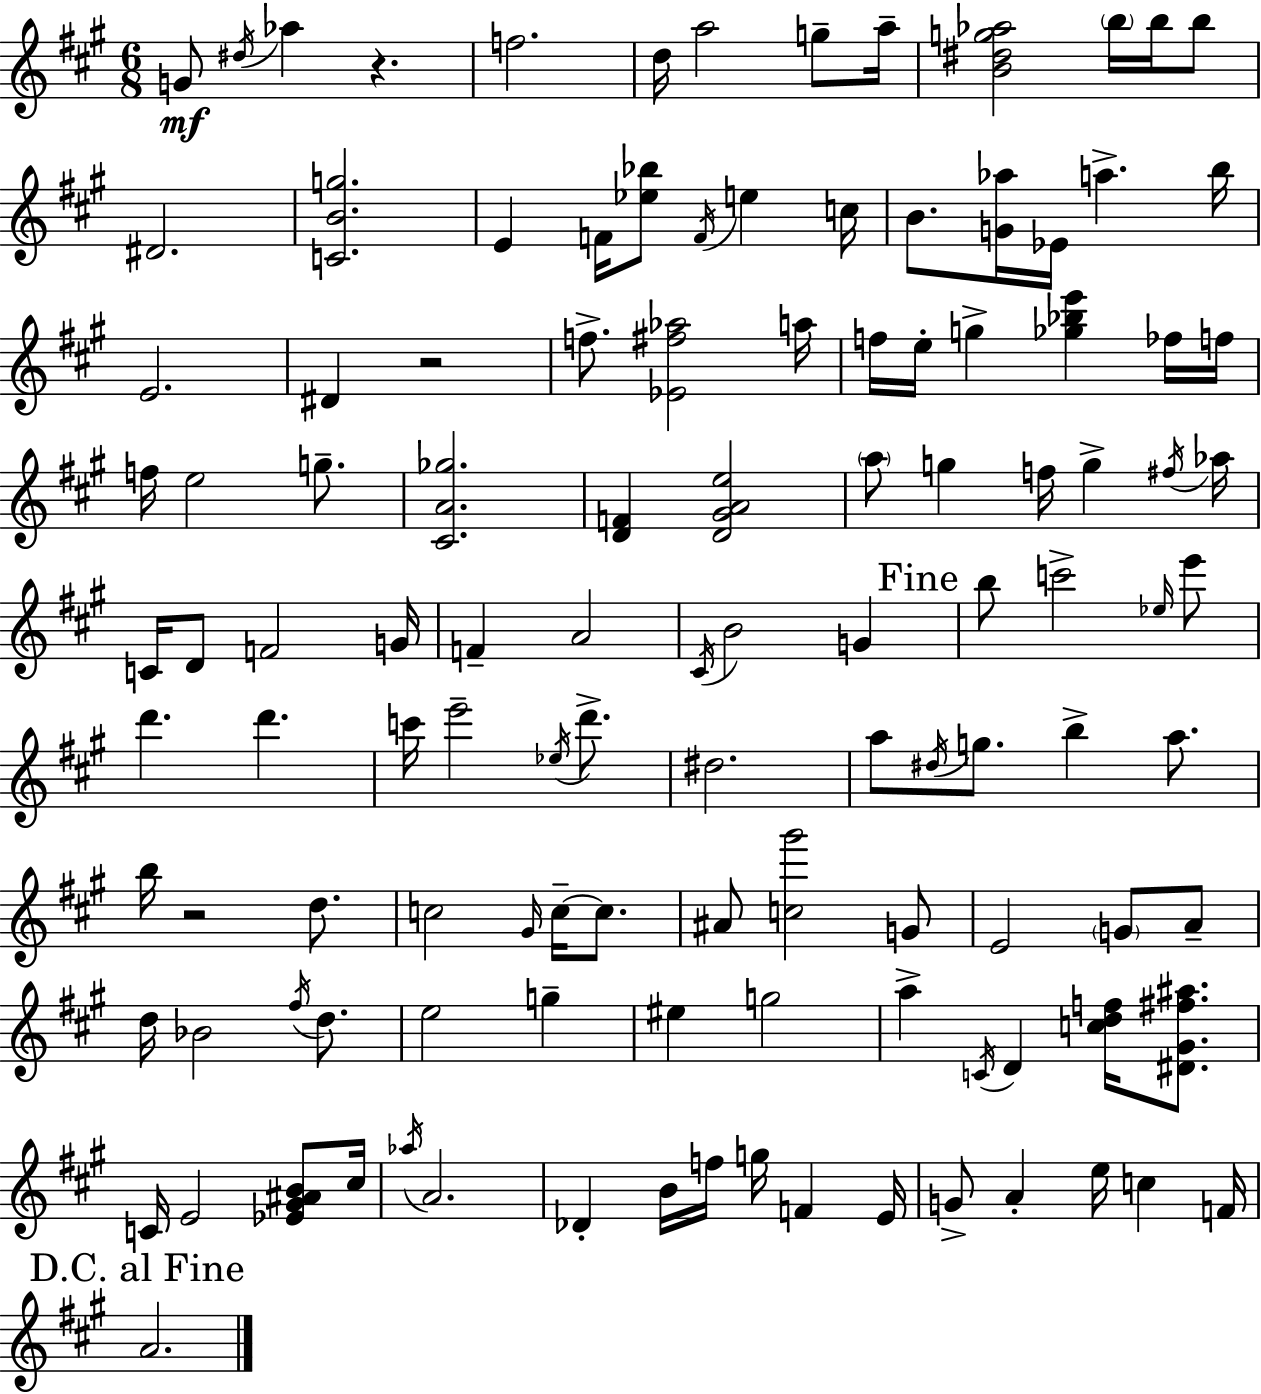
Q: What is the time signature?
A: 6/8